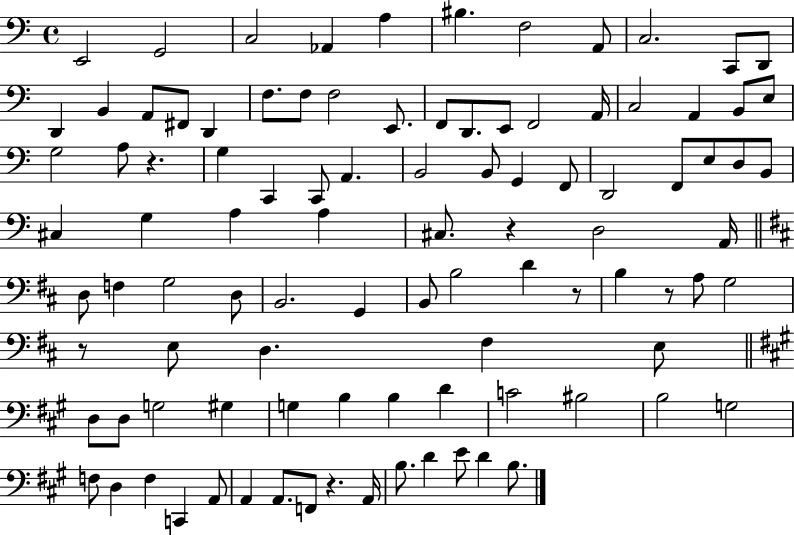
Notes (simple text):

E2/h G2/h C3/h Ab2/q A3/q B#3/q. F3/h A2/e C3/h. C2/e D2/e D2/q B2/q A2/e F#2/e D2/q F3/e. F3/e F3/h E2/e. F2/e D2/e. E2/e F2/h A2/s C3/h A2/q B2/e E3/e G3/h A3/e R/q. G3/q C2/q C2/e A2/q. B2/h B2/e G2/q F2/e D2/h F2/e E3/e D3/e B2/e C#3/q G3/q A3/q A3/q C#3/e. R/q D3/h A2/s D3/e F3/q G3/h D3/e B2/h. G2/q B2/e B3/h D4/q R/e B3/q R/e A3/e G3/h R/e E3/e D3/q. F#3/q E3/e D3/e D3/e G3/h G#3/q G3/q B3/q B3/q D4/q C4/h B#3/h B3/h G3/h F3/e D3/q F3/q C2/q A2/e A2/q A2/e. F2/e R/q. A2/s B3/e. D4/q E4/e D4/q B3/e.